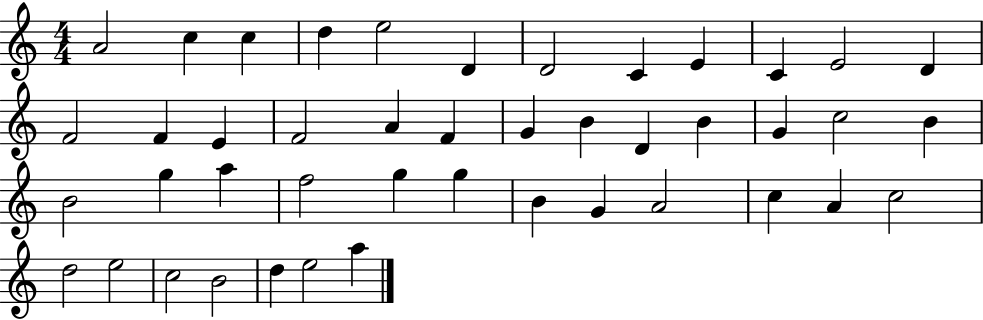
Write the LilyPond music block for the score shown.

{
  \clef treble
  \numericTimeSignature
  \time 4/4
  \key c \major
  a'2 c''4 c''4 | d''4 e''2 d'4 | d'2 c'4 e'4 | c'4 e'2 d'4 | \break f'2 f'4 e'4 | f'2 a'4 f'4 | g'4 b'4 d'4 b'4 | g'4 c''2 b'4 | \break b'2 g''4 a''4 | f''2 g''4 g''4 | b'4 g'4 a'2 | c''4 a'4 c''2 | \break d''2 e''2 | c''2 b'2 | d''4 e''2 a''4 | \bar "|."
}